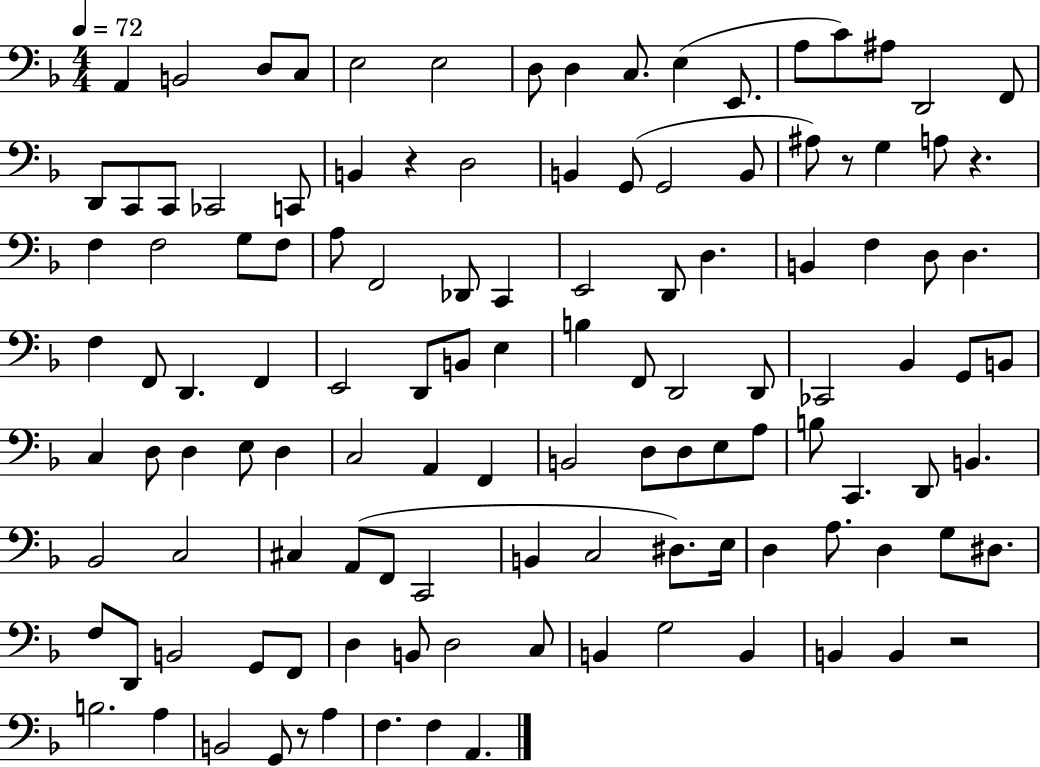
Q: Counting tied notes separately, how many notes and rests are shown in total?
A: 120